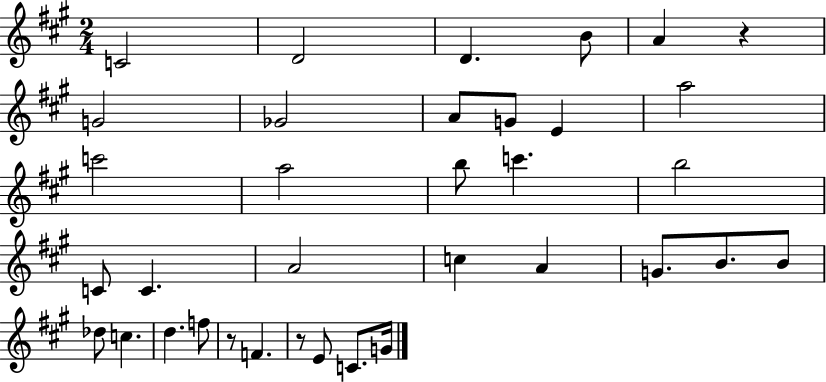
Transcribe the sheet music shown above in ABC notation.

X:1
T:
M:2/4
L:1/8
K:A
=C4 | D4 | D3 B | A2 z2 |
=G4 | _G4 | A =G E2 | a4 |
=c'4 | a4 | b =c'3 | b4 |
=C =C3 | A4 | =c2 A2 | =G3/2 B3/2 B |
_d =c3 | d3 =f | z =F3 | z E =C3/2 =G/2 |]